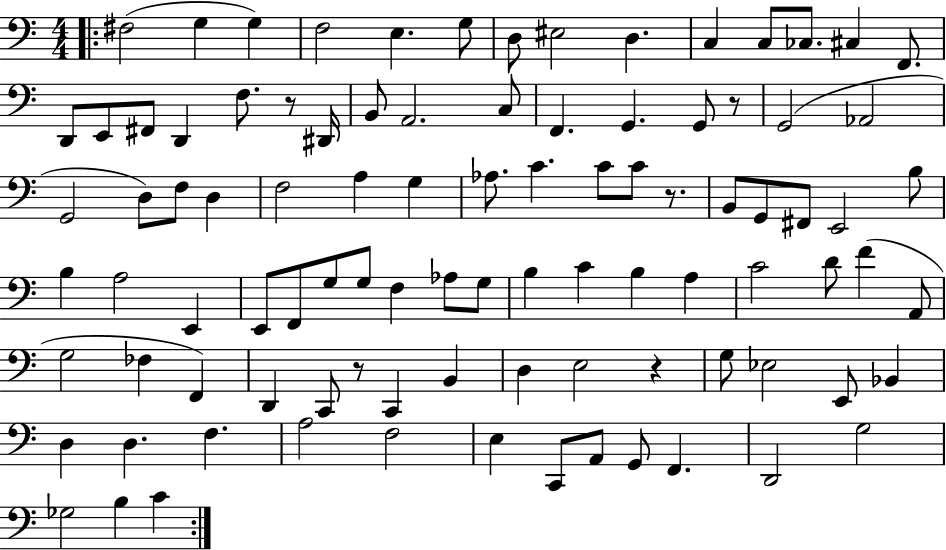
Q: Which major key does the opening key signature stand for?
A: C major